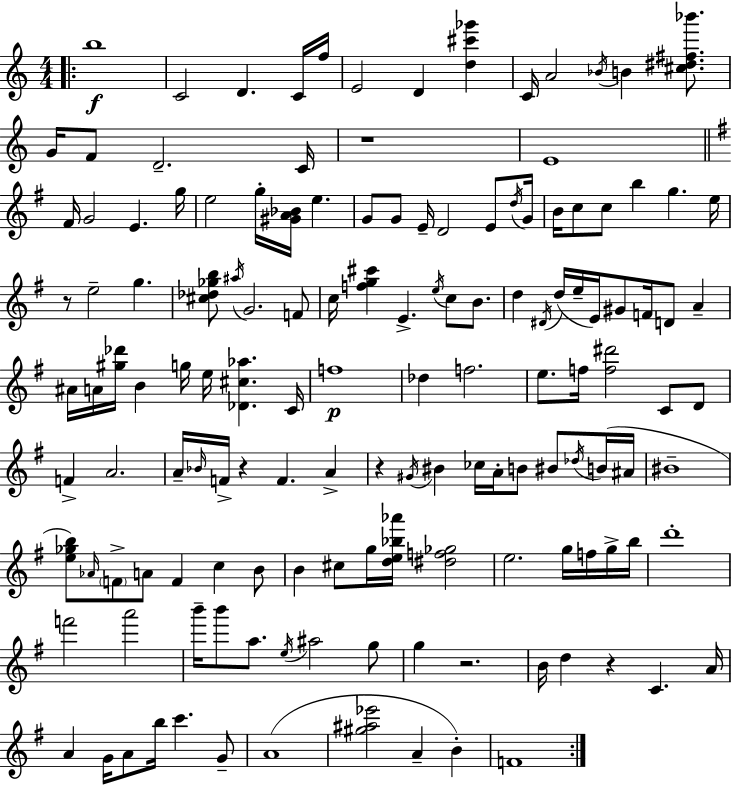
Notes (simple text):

B5/w C4/h D4/q. C4/s F5/s E4/h D4/q [D5,C#6,Gb6]/q C4/s A4/h {Bb4/s} B4/q [C#5,D#5,F#5,Bb6]/e. G4/s F4/e D4/h. C4/s R/w E4/w F#4/s G4/h E4/q. G5/s E5/h G5/s [G#4,A4,Bb4]/s E5/q. G4/e G4/e E4/s D4/h E4/e {D5/s} G4/s B4/s C5/e C5/e B5/q G5/q. E5/s R/e E5/h G5/q. [C#5,Db5,Gb5,B5]/e {A#5/s} G4/h. F4/e C5/s [F5,G5,C#6]/q E4/q. {E5/s} C5/e B4/e. D5/q {D#4/s} D5/s E5/s E4/s G#4/e F4/s D4/e A4/q A#4/s A4/s [G#5,Db6]/s B4/q G5/s E5/s [Db4,C#5,Ab5]/q. C4/s F5/w Db5/q F5/h. E5/e. F5/s [F5,D#6]/h C4/e D4/e F4/q A4/h. A4/s {Bb4/s} F4/s R/q F4/q. A4/q R/q {G#4/s} B#4/q Cb5/s A4/s B4/e B#4/e {Db5/s} B4/s A#4/s B#4/w [E5,Gb5,B5]/e {Ab4/s} F4/e A4/e F4/q C5/q B4/e B4/q C#5/e G5/s [D5,E5,Bb5,Ab6]/s [D#5,F5,Gb5]/h E5/h. G5/s F5/s G5/s B5/s D6/w F6/h A6/h B6/s B6/e A5/e. {E5/s} A#5/h G5/e G5/q R/h. B4/s D5/q R/q C4/q. A4/s A4/q G4/s A4/e B5/s C6/q. G4/e A4/w [G#5,A#5,Eb6]/h A4/q B4/q F4/w